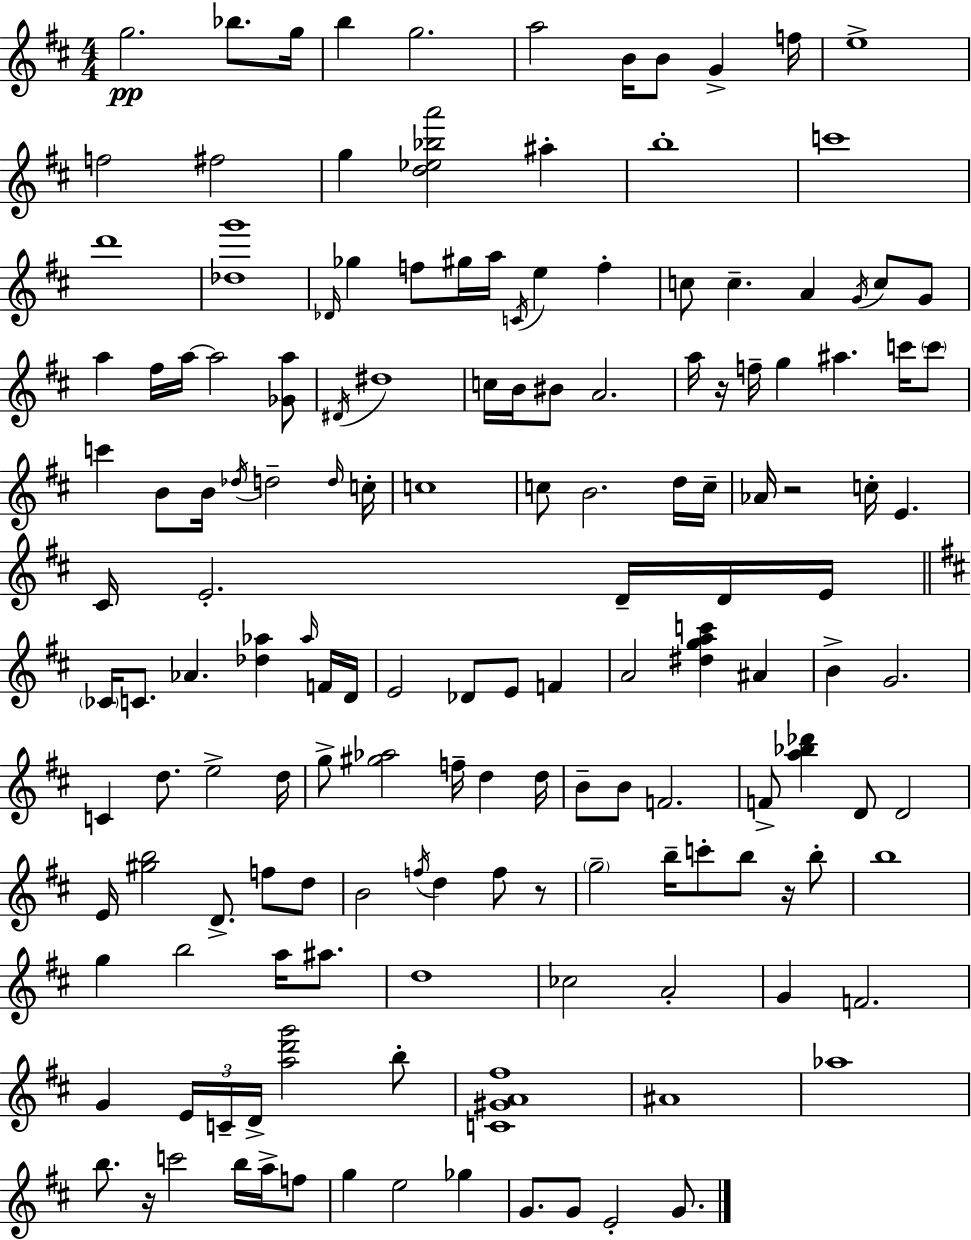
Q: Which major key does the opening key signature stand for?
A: D major